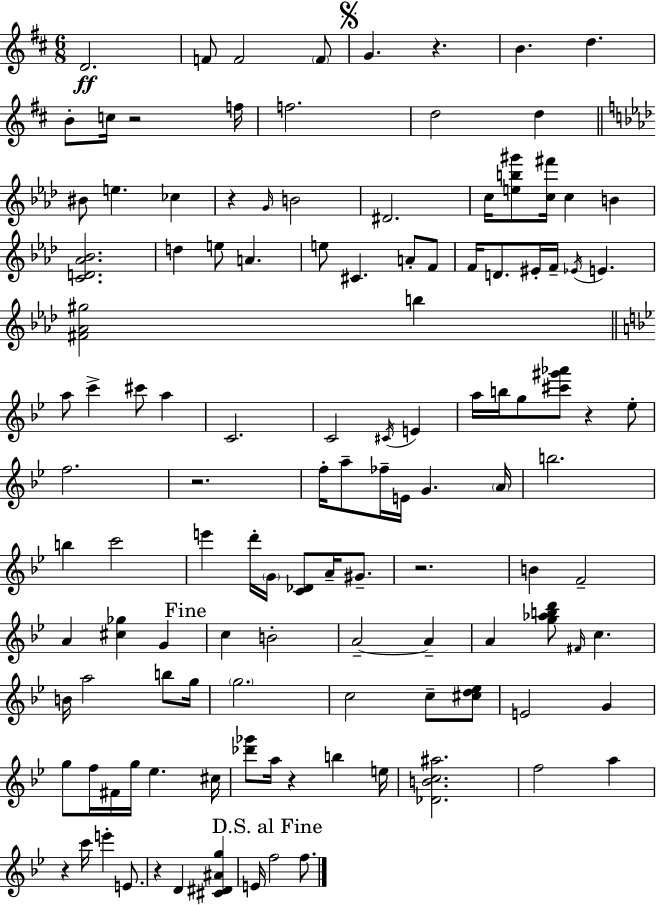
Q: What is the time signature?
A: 6/8